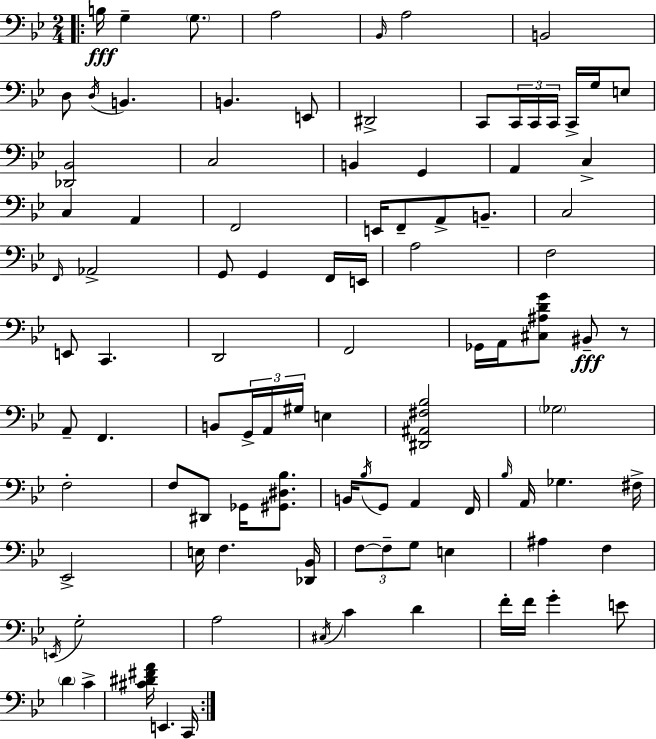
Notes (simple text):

B3/s G3/q G3/e. A3/h {Bb2/s} A3/h B2/h D3/e {D3/s} B2/q. B2/q. E2/e D#2/h C2/e 3(C2/s C2/s C2/s) C2/s G3/s E3/e [Db2,Bb2]/h C3/h B2/q G2/q A2/q C3/q C3/q A2/q F2/h E2/s F2/e A2/e B2/e. C3/h {F2/s} Ab2/h G2/e G2/q F2/s E2/s A3/h F3/h E2/e C2/q. D2/h F2/h Gb2/s A2/s [C#3,A#3,D4,G4]/e B#2/e R/e A2/e F2/q. B2/e 3(G2/s A2/s G#3/s) E3/q [D#2,A#2,F#3,Bb3]/h Gb3/h F3/h F3/e D#2/e Gb2/s [G#2,D#3,Bb3]/e. B2/s {Bb3/s} G2/e A2/q F2/s {Bb3/s} A2/s Gb3/q. F#3/s Eb2/h E3/s F3/q. [Db2,Bb2]/s 3(F3/e F3/e G3/e) E3/q A#3/q F3/q {E2/s} G3/h A3/h {C#3/s} C4/q D4/q F4/s F4/s G4/q E4/e D4/q C4/q [C#4,D#4,F#4,A4]/s E2/q. C2/s